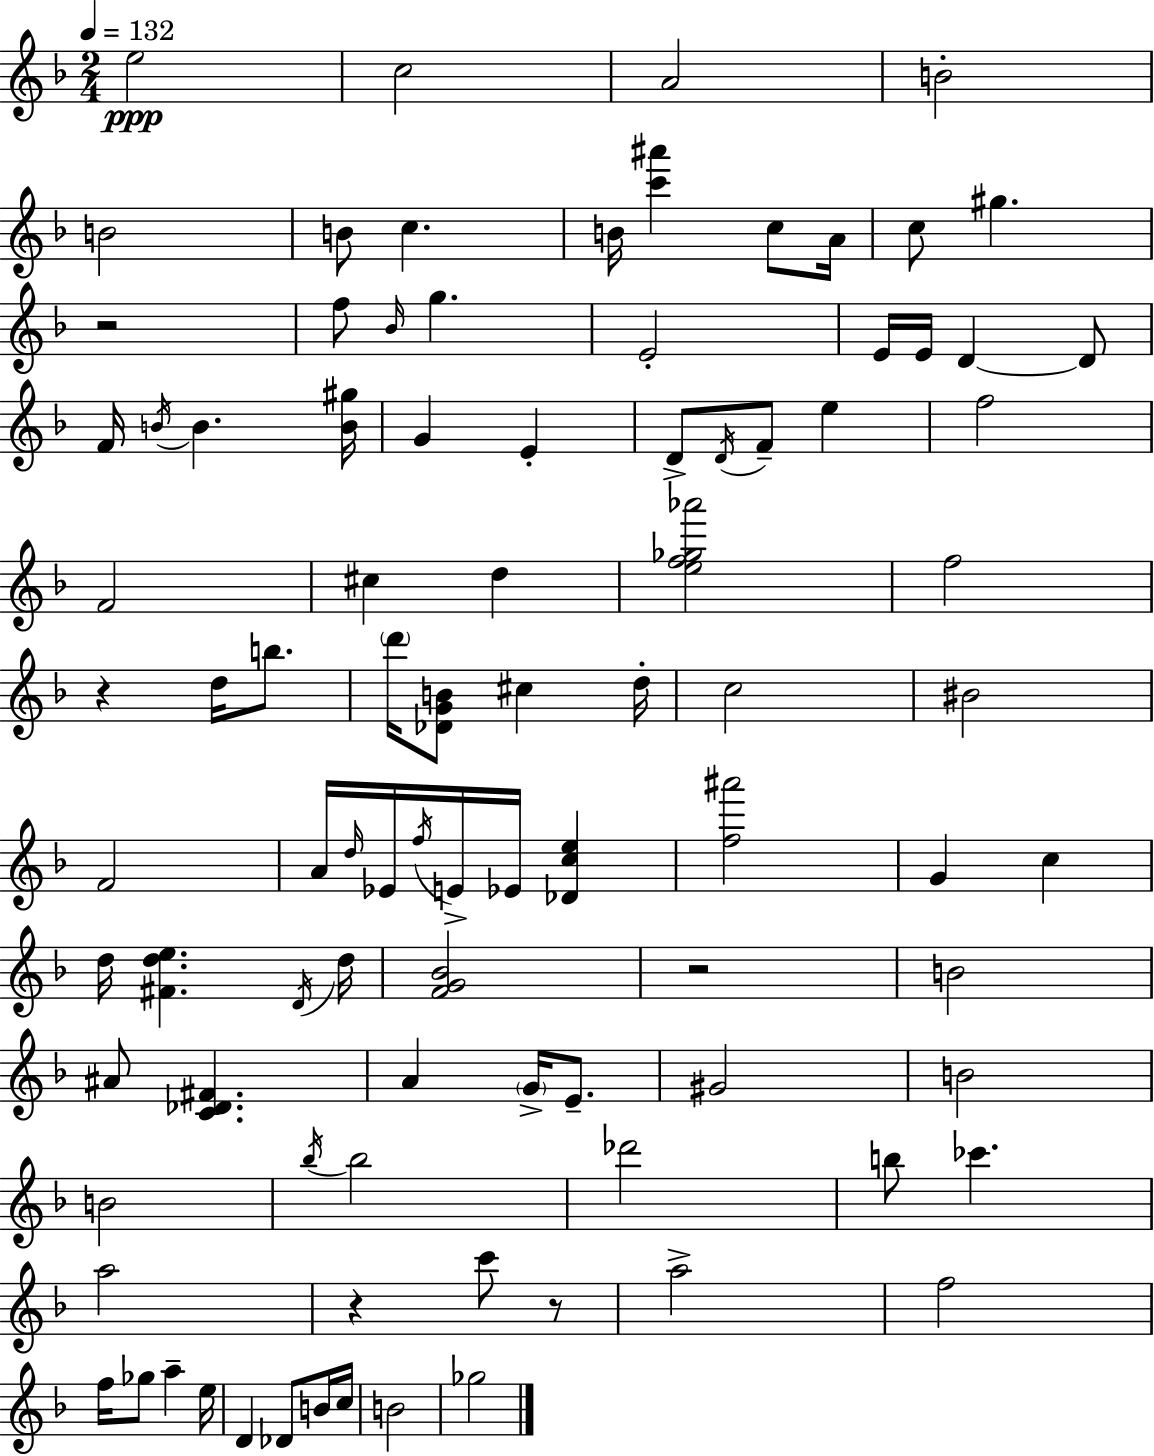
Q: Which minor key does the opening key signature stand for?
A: D minor